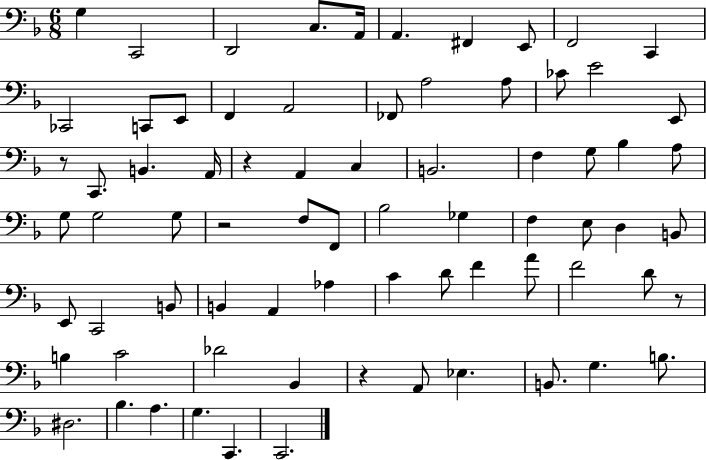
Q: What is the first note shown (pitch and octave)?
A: G3